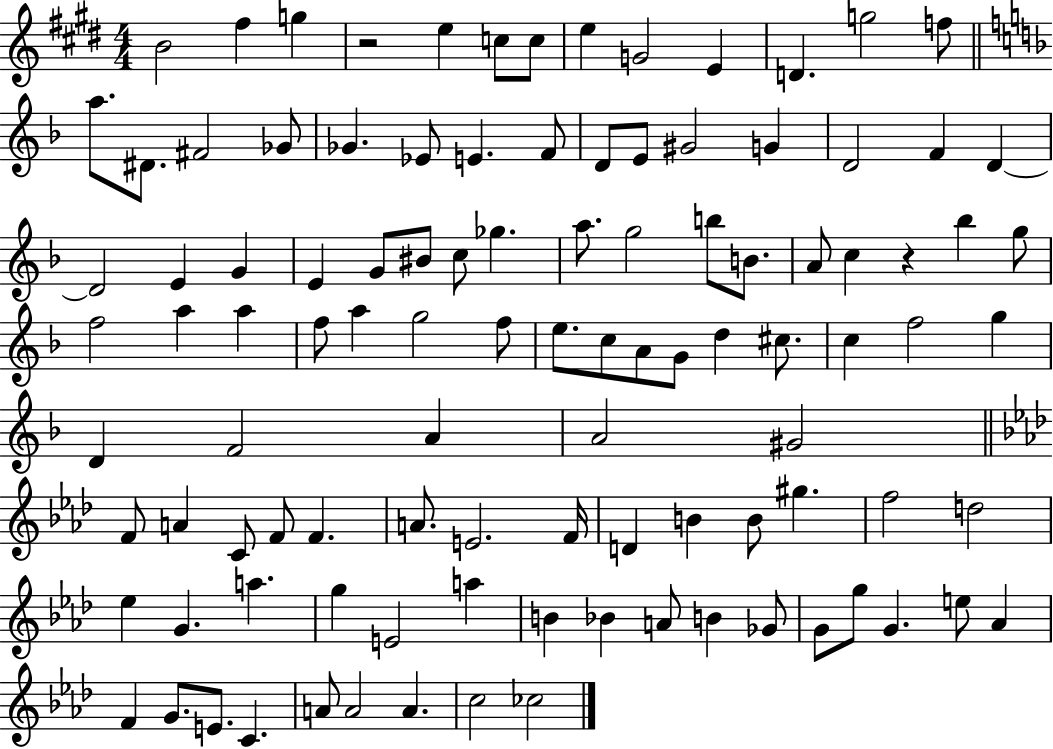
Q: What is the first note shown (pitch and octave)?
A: B4